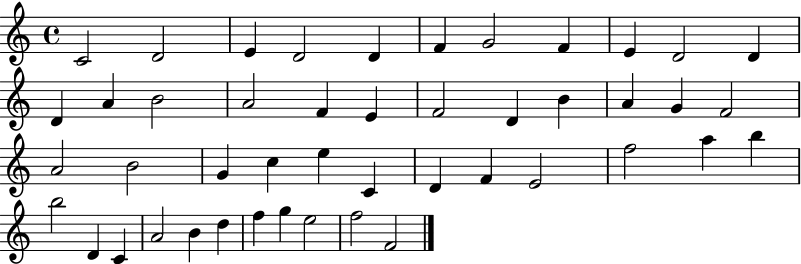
X:1
T:
M:C
L:1/8
K:C
C4 D4 | E2 D4 D2 | F2 G4 F2 | E2 D4 D2 |
D2 A2 B4 | A4 F2 E2 | F4 D2 B2 | A2 G2 F4 |
A4 B4 | G2 c2 e2 C2 | D2 F2 E4 | f4 a2 b2 |
b4 D2 C2 | A4 B2 d2 | f2 g2 e4 | f4 F4 |]